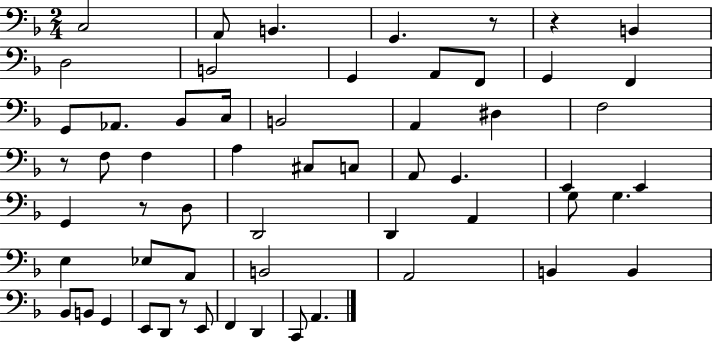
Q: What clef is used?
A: bass